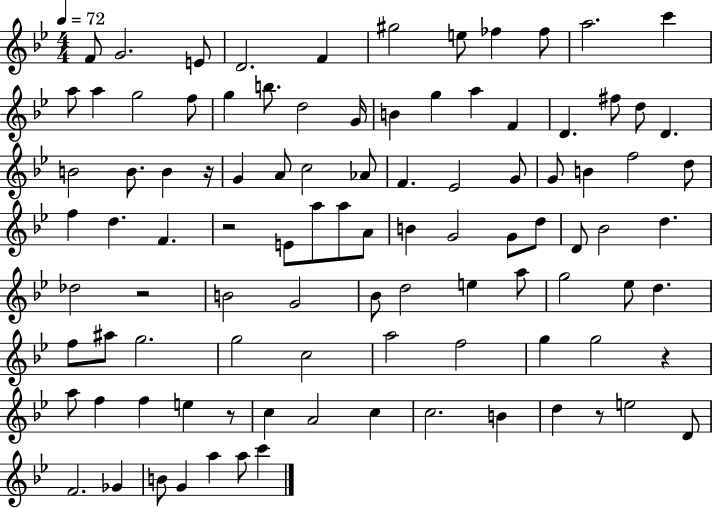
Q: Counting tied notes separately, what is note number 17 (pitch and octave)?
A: B5